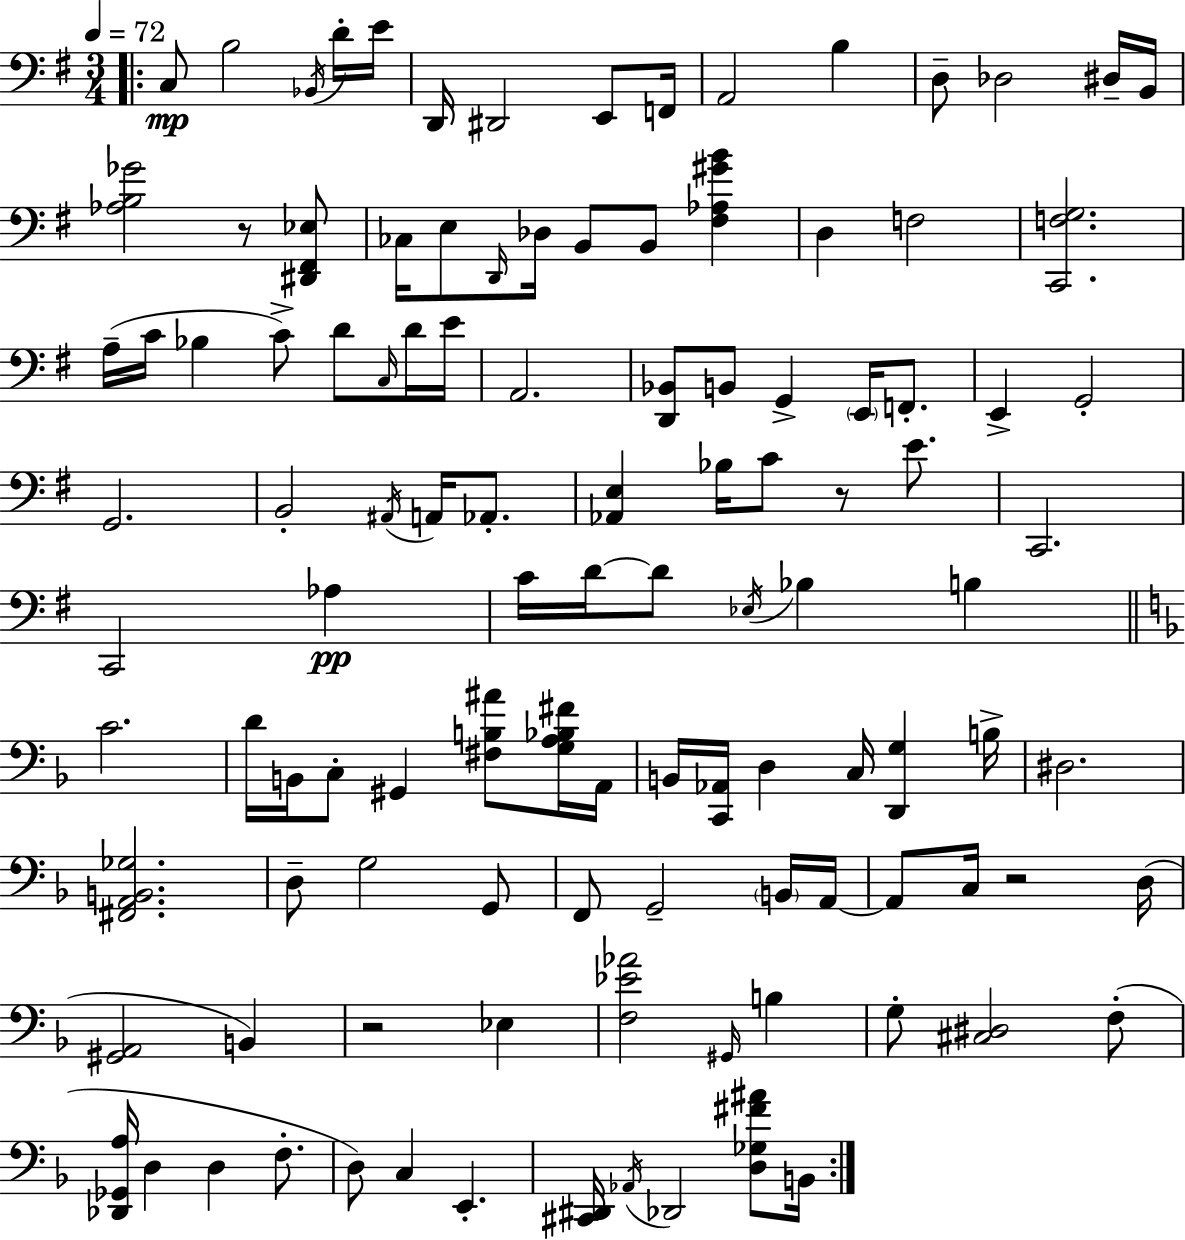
C3/e B3/h {Bb2/s} D4/s E4/s D2/s D#2/h E2/e F2/s A2/h B3/q D3/e Db3/h D#3/s B2/s [Ab3,B3,Gb4]/h R/e [D#2,F#2,Eb3]/e Cb3/s E3/e {D2/s} Db3/s B2/e B2/e [F#3,Ab3,G#4,B4]/q D3/q F3/h [C2,F3,G3]/h. A3/s C4/s Bb3/q C4/e D4/e {C3/s} D4/s E4/s A2/h. [D2,Bb2]/e B2/e G2/q E2/s F2/e. E2/q G2/h G2/h. B2/h {A#2/s} A2/s Ab2/e. [Ab2,E3]/q Bb3/s C4/e R/e E4/e. C2/h. C2/h Ab3/q C4/s D4/s D4/e {Eb3/s} Bb3/q B3/q C4/h. D4/s B2/s C3/e G#2/q [F#3,B3,A#4]/e [G3,A3,Bb3,F#4]/s A2/s B2/s [C2,Ab2]/s D3/q C3/s [D2,G3]/q B3/s D#3/h. [F#2,A2,B2,Gb3]/h. D3/e G3/h G2/e F2/e G2/h B2/s A2/s A2/e C3/s R/h D3/s [G#2,A2]/h B2/q R/h Eb3/q [F3,Eb4,Ab4]/h {G#2/s} B3/q G3/e [C#3,D#3]/h F3/e [Db2,Gb2,A3]/s D3/q D3/q F3/e. D3/e C3/q E2/q. [C#2,D#2]/s {Ab2/s} Db2/h [D3,Gb3,F#4,A#4]/e B2/s